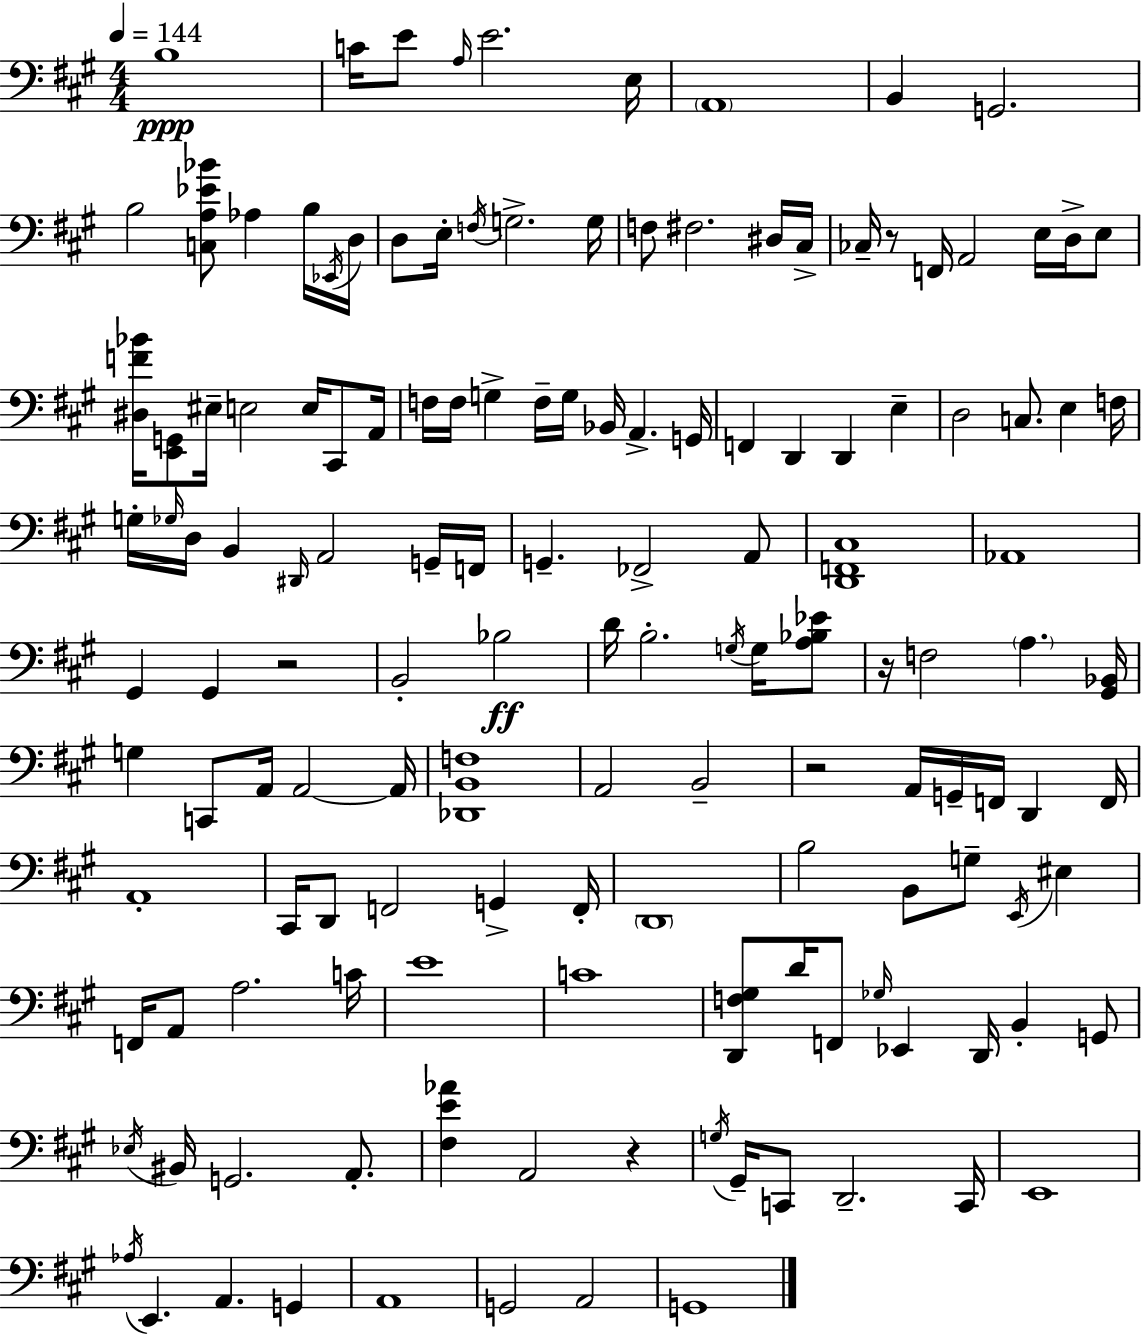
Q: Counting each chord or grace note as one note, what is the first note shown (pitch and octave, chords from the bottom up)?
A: B3